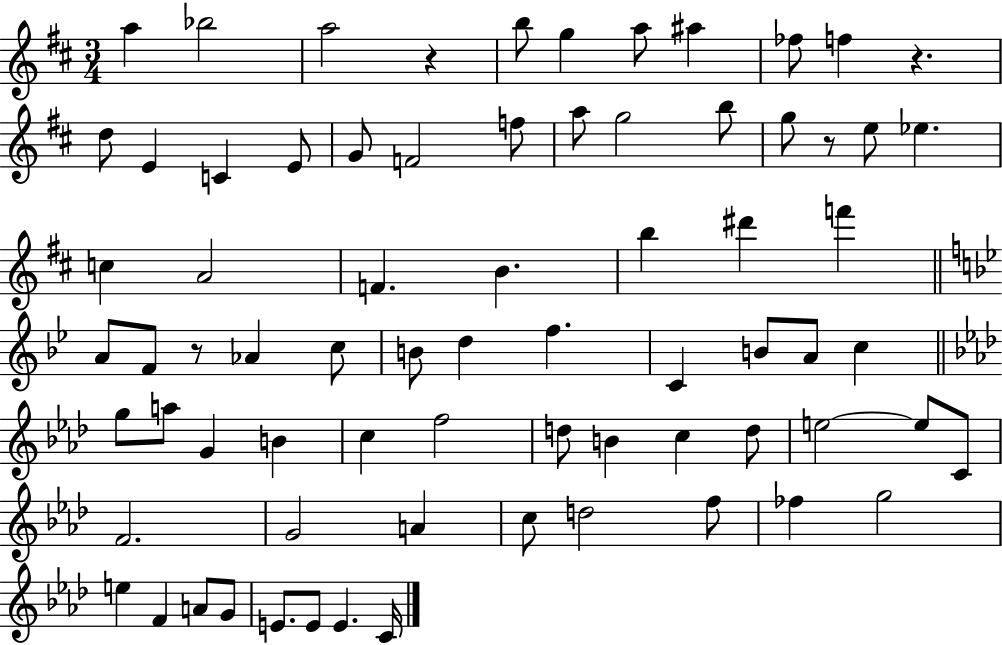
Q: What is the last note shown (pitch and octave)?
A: C4